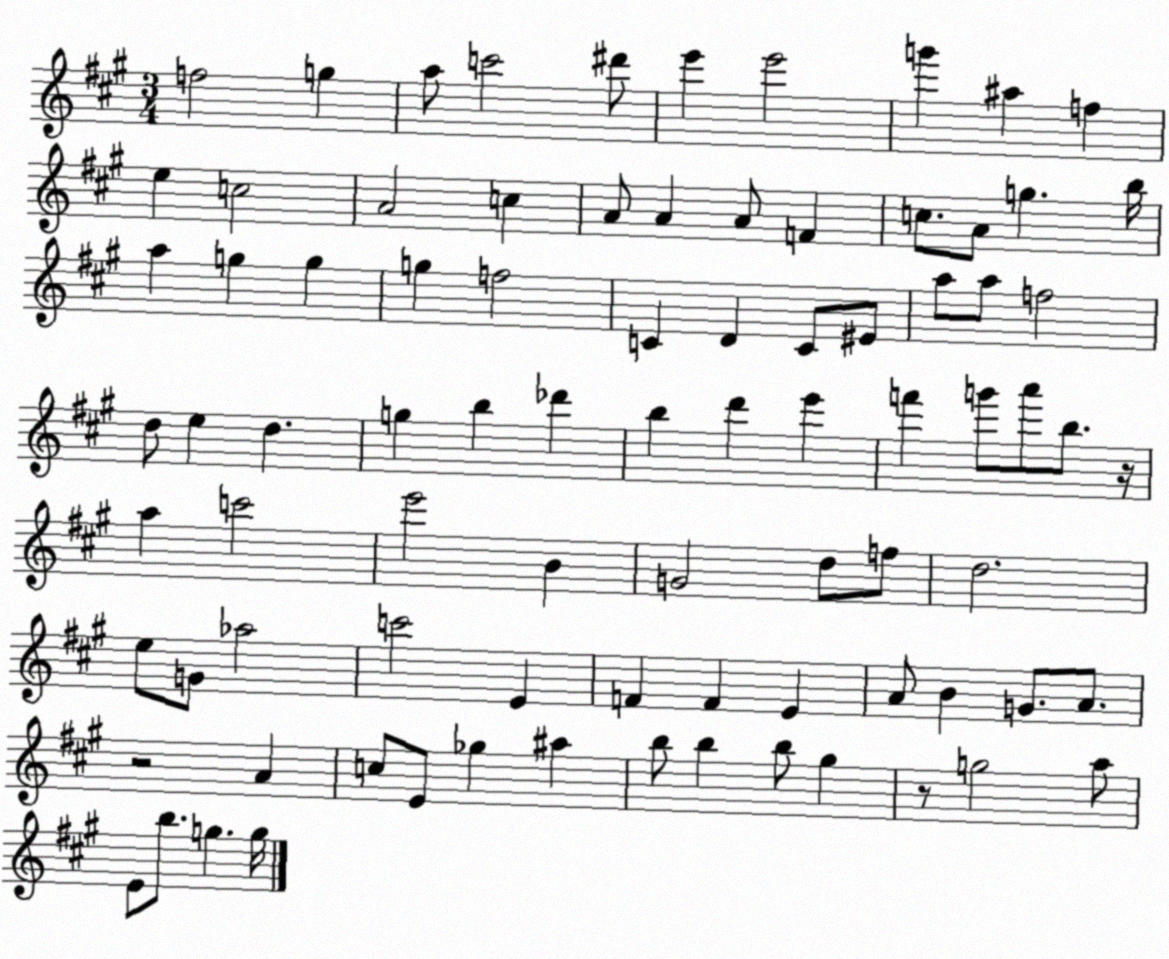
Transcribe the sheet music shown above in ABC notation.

X:1
T:
M:3/4
L:1/8
K:A
=f4 =g2 | a =c'4 ^d' | e'2 e'4 | =g'2 ^a2 =f2 |
e2 =c4 | A4 =c2 | A A2 A =F2 | =c3/2 A =g3 b/2 |
a2 =g2 =g2 | =g2 =f4 | =C2 D2 =C ^E | a a =f4 |
d e2 d3 | =g2 b2 _d'2 | b2 d'2 e'2 | =f'2 =g' a' b3/2 z/2 |
a2 =c'4 | e'4 B2 | =G4 d =f | d6 |
e =G _a4 | =c'4 E2 | =F2 =F2 E2 | A B2 =G3/2 A3/2 |
z4 A2 | =c E _g2 ^a2 | b b2 b g2 | z =g4 a |
E b3/2 =g3 =g/2 |]